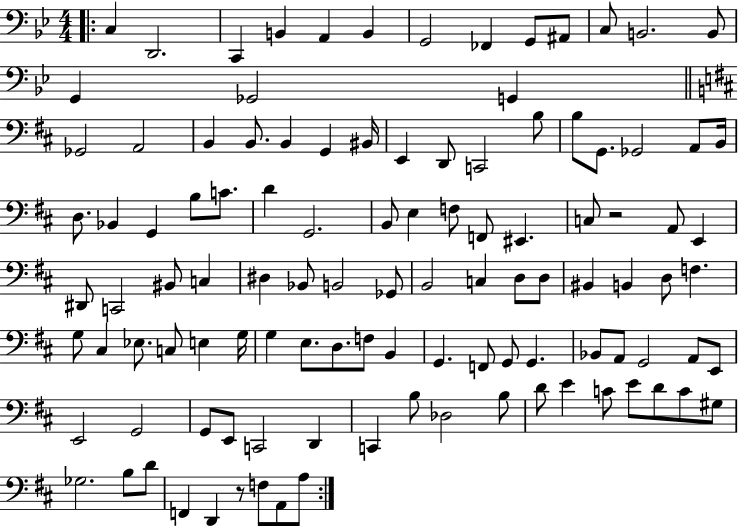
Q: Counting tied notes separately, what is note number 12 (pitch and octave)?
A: B2